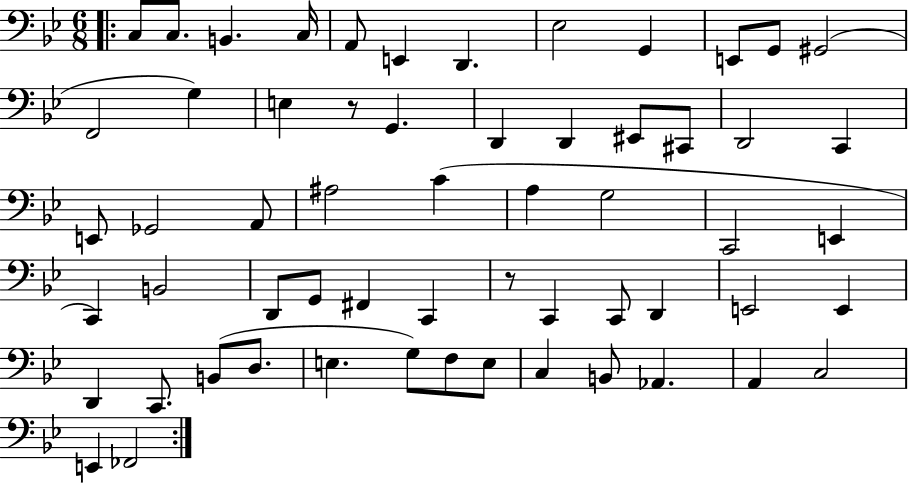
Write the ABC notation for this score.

X:1
T:
M:6/8
L:1/8
K:Bb clef=bass
|: C, C,3/2 =B,,3 C,/2 | A,, =E,,2 D,,3 | E,4 G,,2 | =E,, G,, (^G,,4 |
F,,4 G,2) | =E,2 z G,,3 | D,,2 D,,2 ^E,, ^C,, | D,,4 C,,2 |
=E,, _G,,4 A,, | ^A,4 (C2 | A,2 G,4 | C,,4 =E,,2 |
C,,2) =B,,4 | D,, G,, ^F,,2 C,,2 | z C,,2 C,, D,,2 | =E,,4 =E,,2 |
D,,2 C,,3/2 (=B,, D,3/2 | =E,3 G,) F, =E, | C,2 =B,, _A,,3 | A,,2 C,4 |
=E,,2 _F,,4 :|